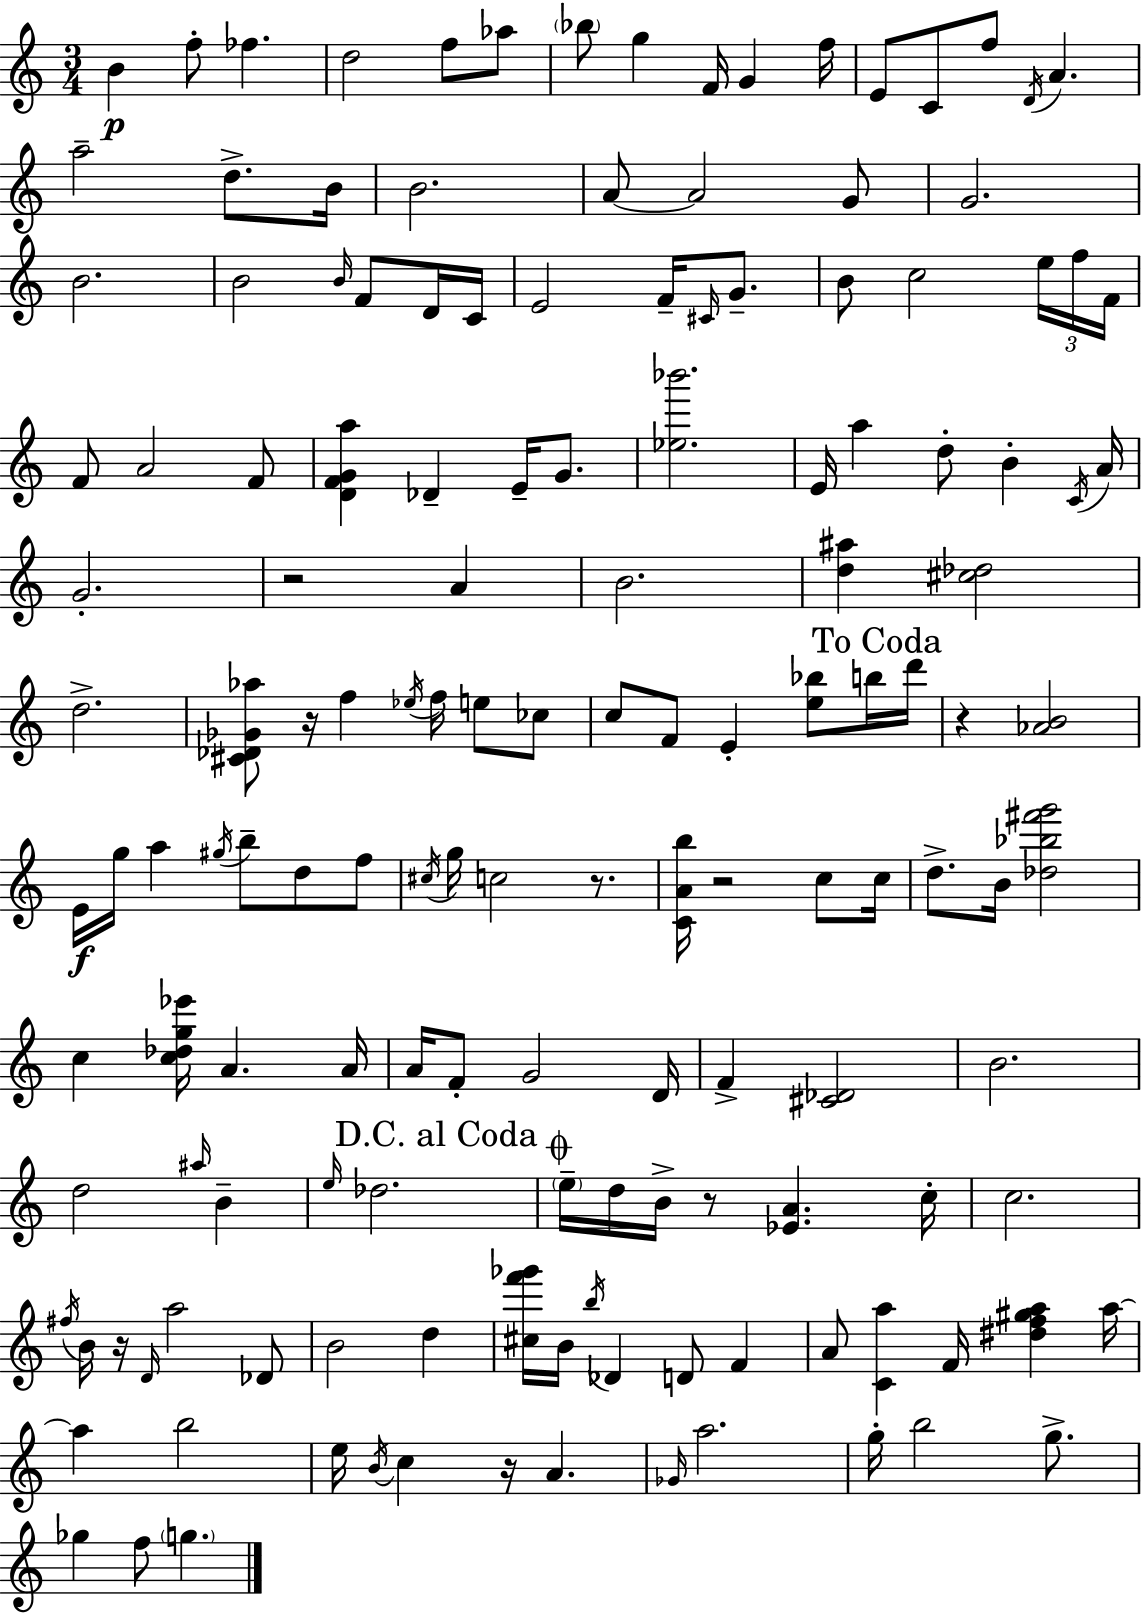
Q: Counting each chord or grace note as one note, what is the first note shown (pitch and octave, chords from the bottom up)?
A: B4